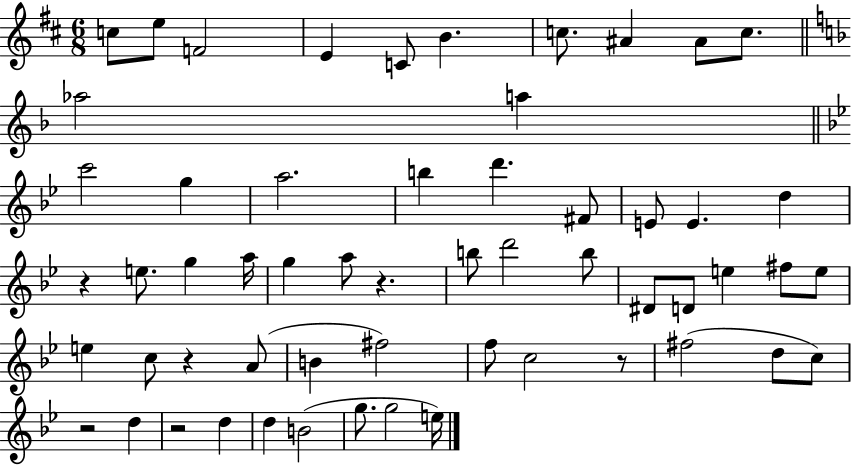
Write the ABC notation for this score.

X:1
T:
M:6/8
L:1/8
K:D
=c e =F4 | E2 =C B3 | =c3/2 ^A2 ^A =c3/2 ||
K:F
_a4 =a2 ||
K:Bb
c'4 g2 | a6 | =b2 d'3 ^F | =E =E3 d2 |
z2 =e3/2 g2 a/2 | g2 a z3 | =b d'4 =b | ^D =D =e2 ^f =e |
=e2 c z2 (A | =B2 ^f4) | f c4 z | (^f4 d c) |
z4 d2 | z4 d2 | d2 (=B4 | g3/2 g4 =e/2) |]